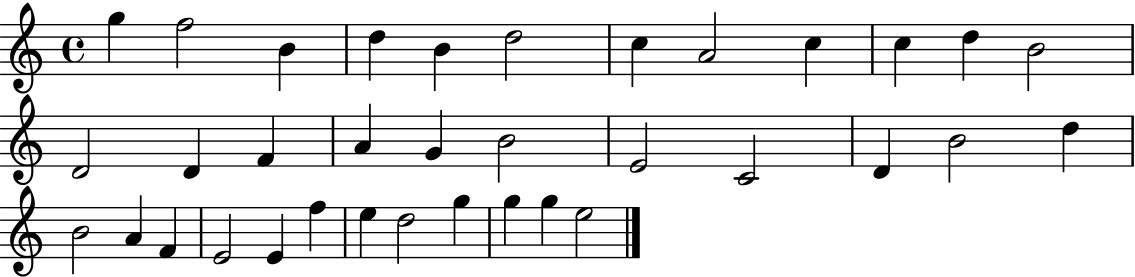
{
  \clef treble
  \time 4/4
  \defaultTimeSignature
  \key c \major
  g''4 f''2 b'4 | d''4 b'4 d''2 | c''4 a'2 c''4 | c''4 d''4 b'2 | \break d'2 d'4 f'4 | a'4 g'4 b'2 | e'2 c'2 | d'4 b'2 d''4 | \break b'2 a'4 f'4 | e'2 e'4 f''4 | e''4 d''2 g''4 | g''4 g''4 e''2 | \break \bar "|."
}